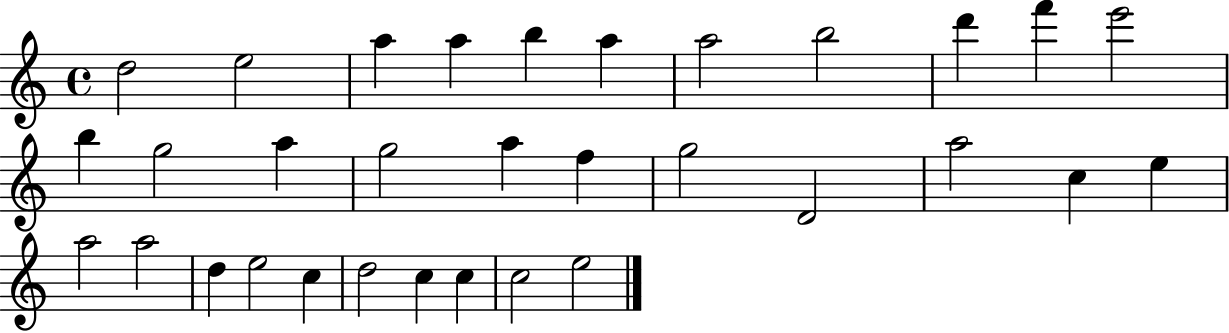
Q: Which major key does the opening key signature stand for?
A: C major